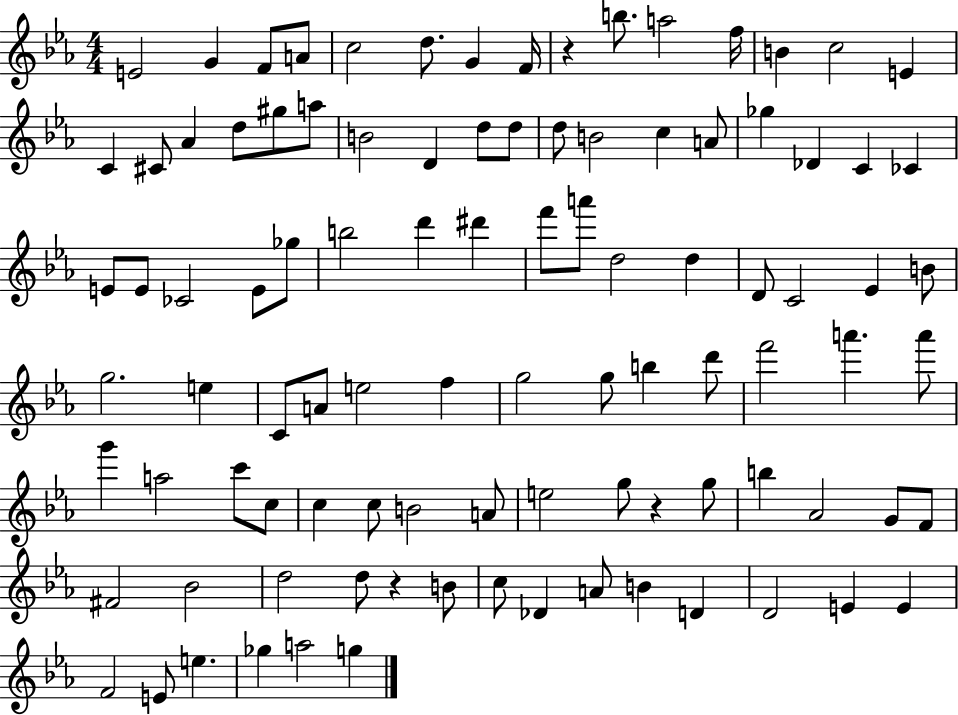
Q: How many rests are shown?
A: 3